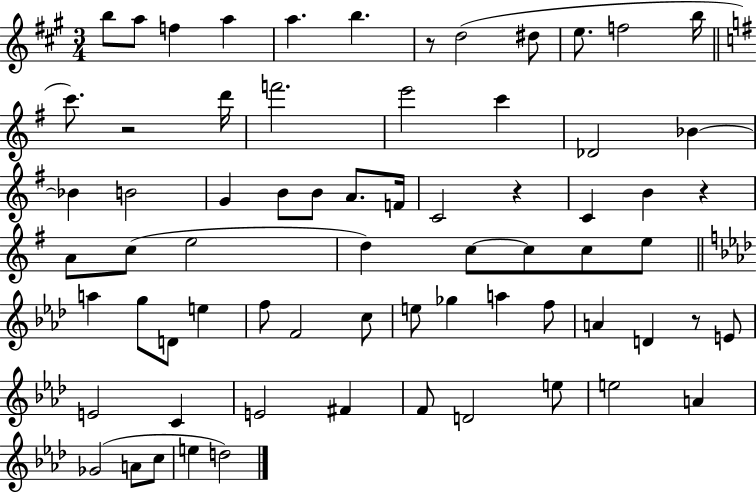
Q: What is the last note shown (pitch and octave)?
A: D5